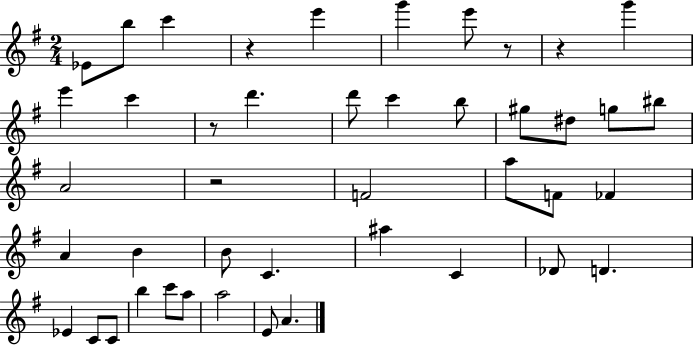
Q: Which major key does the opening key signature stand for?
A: G major